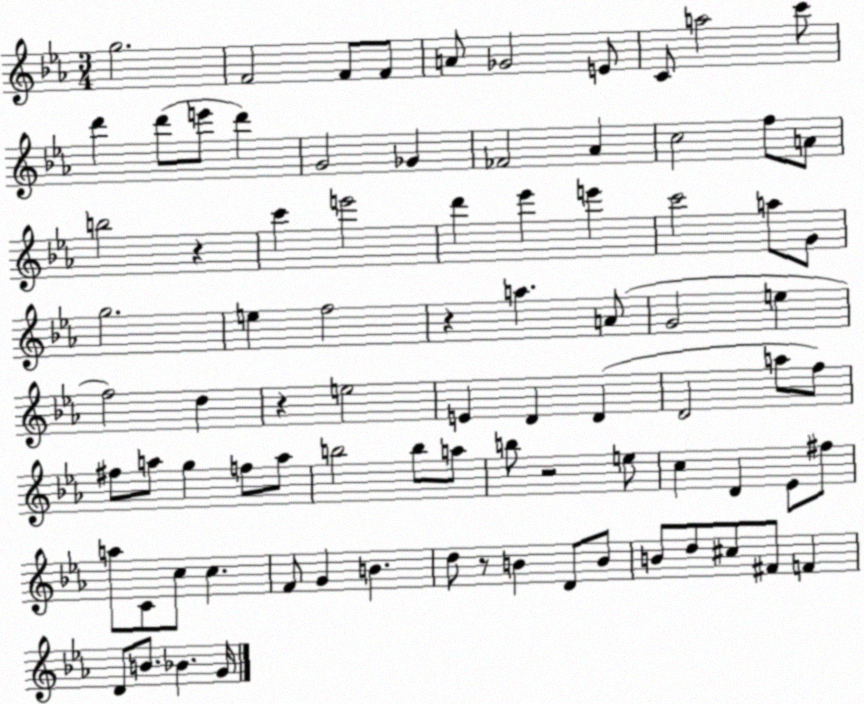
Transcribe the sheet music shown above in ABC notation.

X:1
T:
M:3/4
L:1/8
K:Eb
g6 | F4 F F | =A _G4 =E | C =a4 c' |
d'2 (d' =e' d'2) | G4 _G2 | _F4 A2 | c4 f =A |
=b4 z2 | c'2 =e'4 | d'2 e'2 =e'2 | c'4 =a G |
g6 | =e2 f4 | z2 =a3 (=A | G4 =e2 |
f4) d2 | z2 =e4 | =E2 D2 (D2 | D4 =a f) |
^f =a g2 =f =a | =b4 =b =a | =b z4 =e | c2 D2 E ^f |
=a C c c3 | F G2 =B3 | d z =B2 D =B | =B d ^c ^F =F2 |
D =B3/2 _B3 G/2 |]